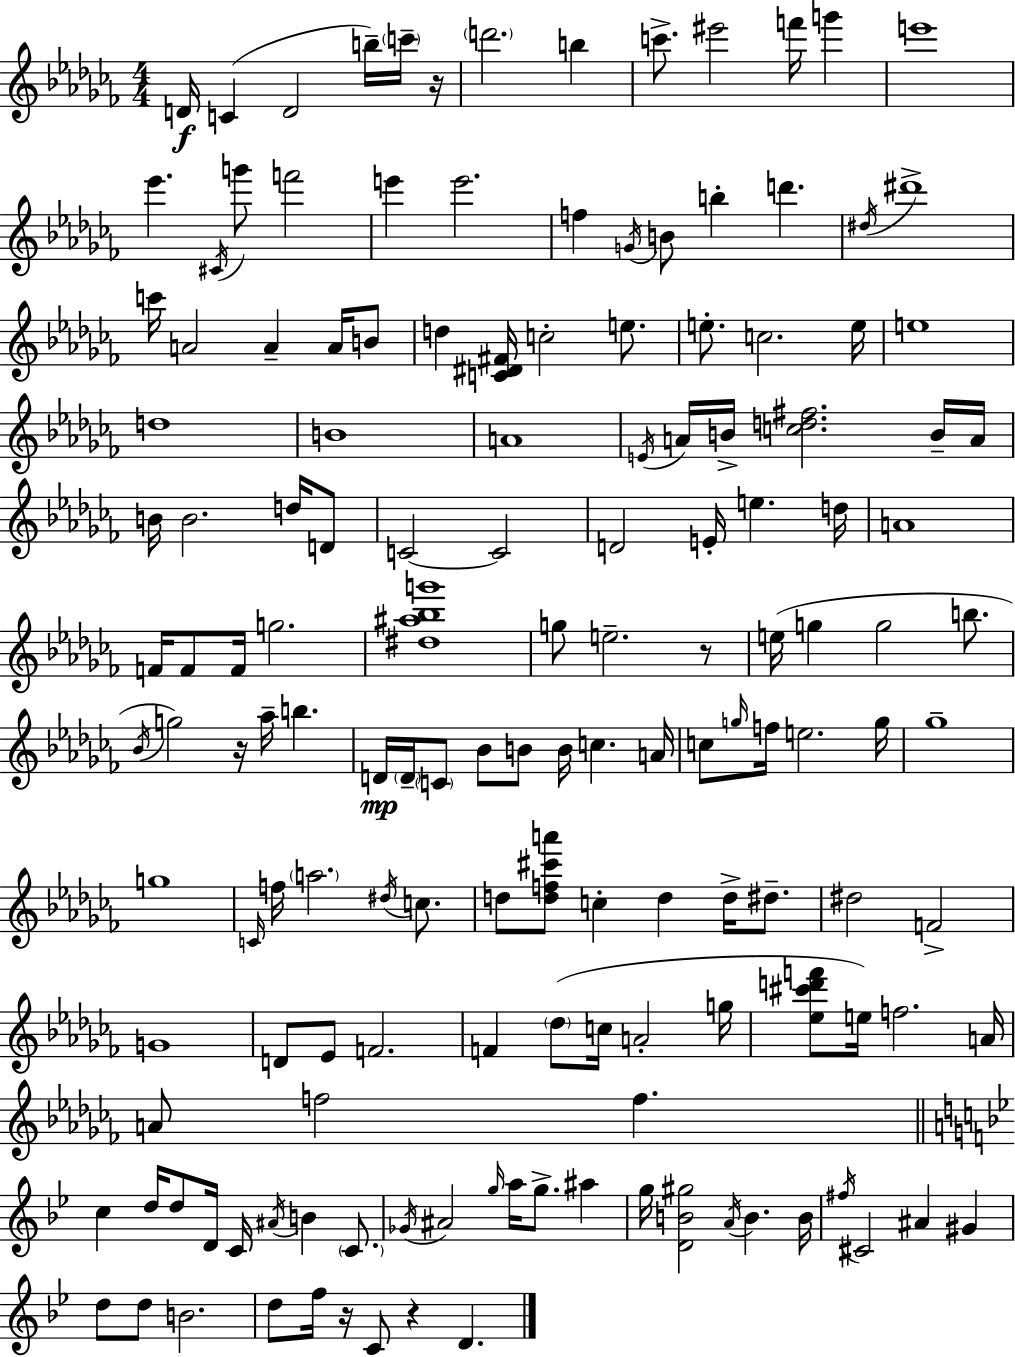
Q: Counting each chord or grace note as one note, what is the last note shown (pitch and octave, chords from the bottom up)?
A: D4